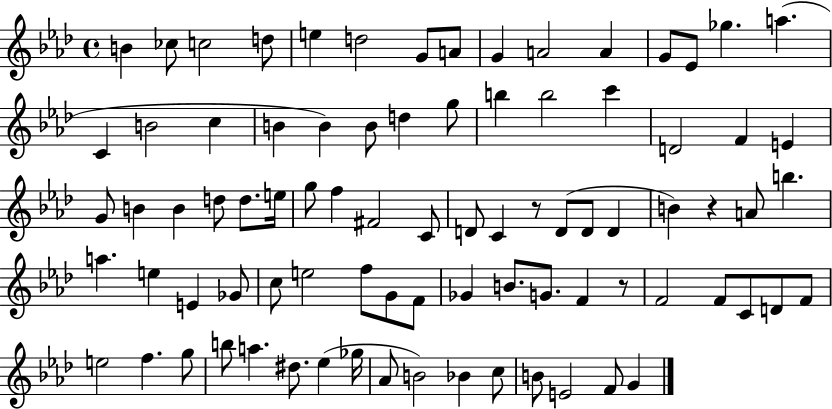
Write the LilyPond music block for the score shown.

{
  \clef treble
  \time 4/4
  \defaultTimeSignature
  \key aes \major
  b'4 ces''8 c''2 d''8 | e''4 d''2 g'8 a'8 | g'4 a'2 a'4 | g'8 ees'8 ges''4. a''4.( | \break c'4 b'2 c''4 | b'4 b'4) b'8 d''4 g''8 | b''4 b''2 c'''4 | d'2 f'4 e'4 | \break g'8 b'4 b'4 d''8 d''8. e''16 | g''8 f''4 fis'2 c'8 | d'8 c'4 r8 d'8( d'8 d'4 | b'4) r4 a'8 b''4. | \break a''4. e''4 e'4 ges'8 | c''8 e''2 f''8 g'8 f'8 | ges'4 b'8. g'8. f'4 r8 | f'2 f'8 c'8 d'8 f'8 | \break e''2 f''4. g''8 | b''8 a''4. dis''8. ees''4( ges''16 | aes'8 b'2) bes'4 c''8 | b'8 e'2 f'8 g'4 | \break \bar "|."
}